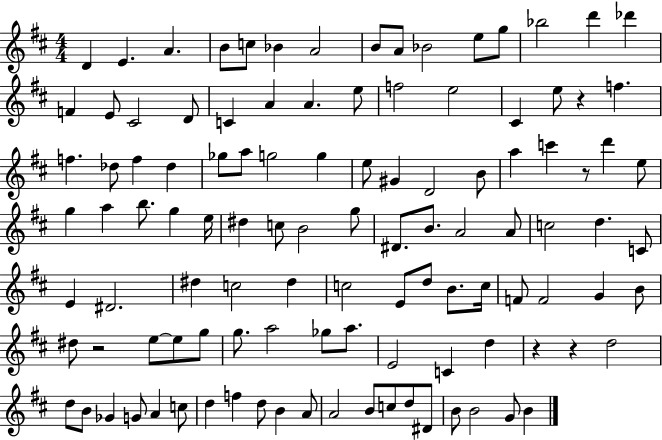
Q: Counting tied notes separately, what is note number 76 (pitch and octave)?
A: E5